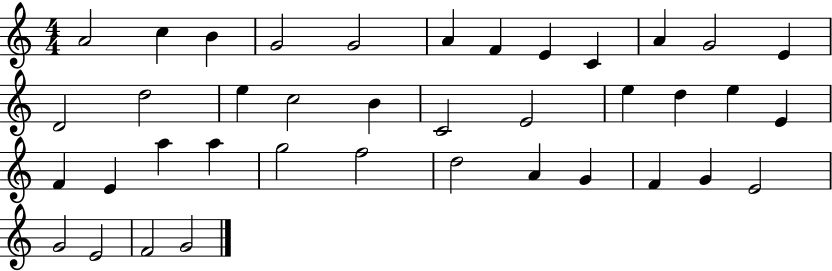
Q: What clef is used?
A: treble